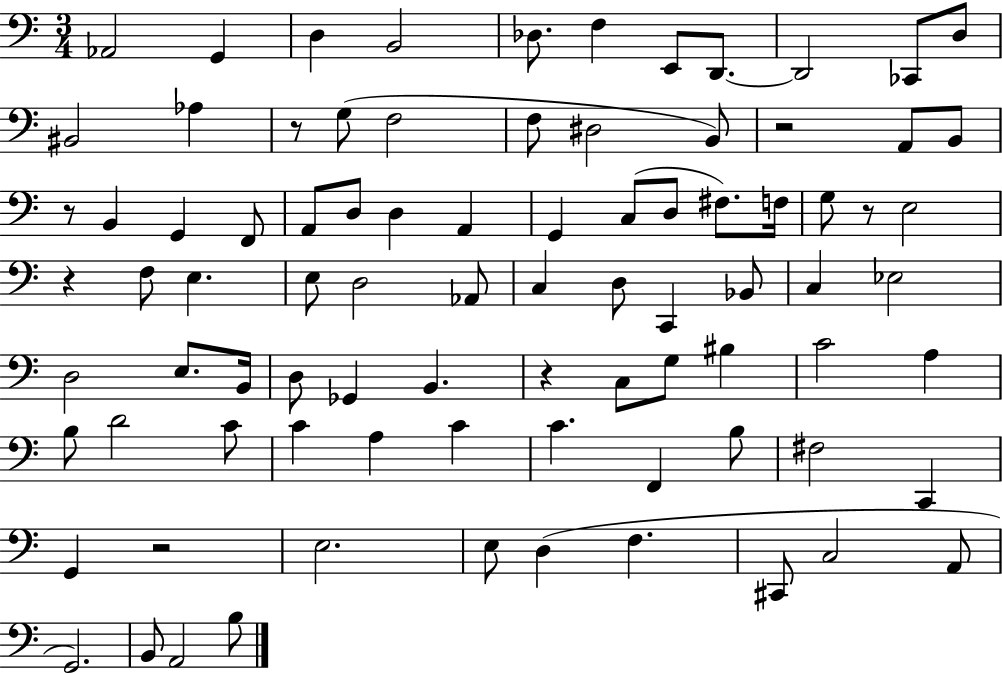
{
  \clef bass
  \numericTimeSignature
  \time 3/4
  \key c \major
  aes,2 g,4 | d4 b,2 | des8. f4 e,8 d,8.~ | d,2 ces,8 d8 | \break bis,2 aes4 | r8 g8( f2 | f8 dis2 b,8) | r2 a,8 b,8 | \break r8 b,4 g,4 f,8 | a,8 d8 d4 a,4 | g,4 c8( d8 fis8.) f16 | g8 r8 e2 | \break r4 f8 e4. | e8 d2 aes,8 | c4 d8 c,4 bes,8 | c4 ees2 | \break d2 e8. b,16 | d8 ges,4 b,4. | r4 c8 g8 bis4 | c'2 a4 | \break b8 d'2 c'8 | c'4 a4 c'4 | c'4. f,4 b8 | fis2 c,4 | \break g,4 r2 | e2. | e8 d4( f4. | cis,8 c2 a,8 | \break g,2.) | b,8 a,2 b8 | \bar "|."
}